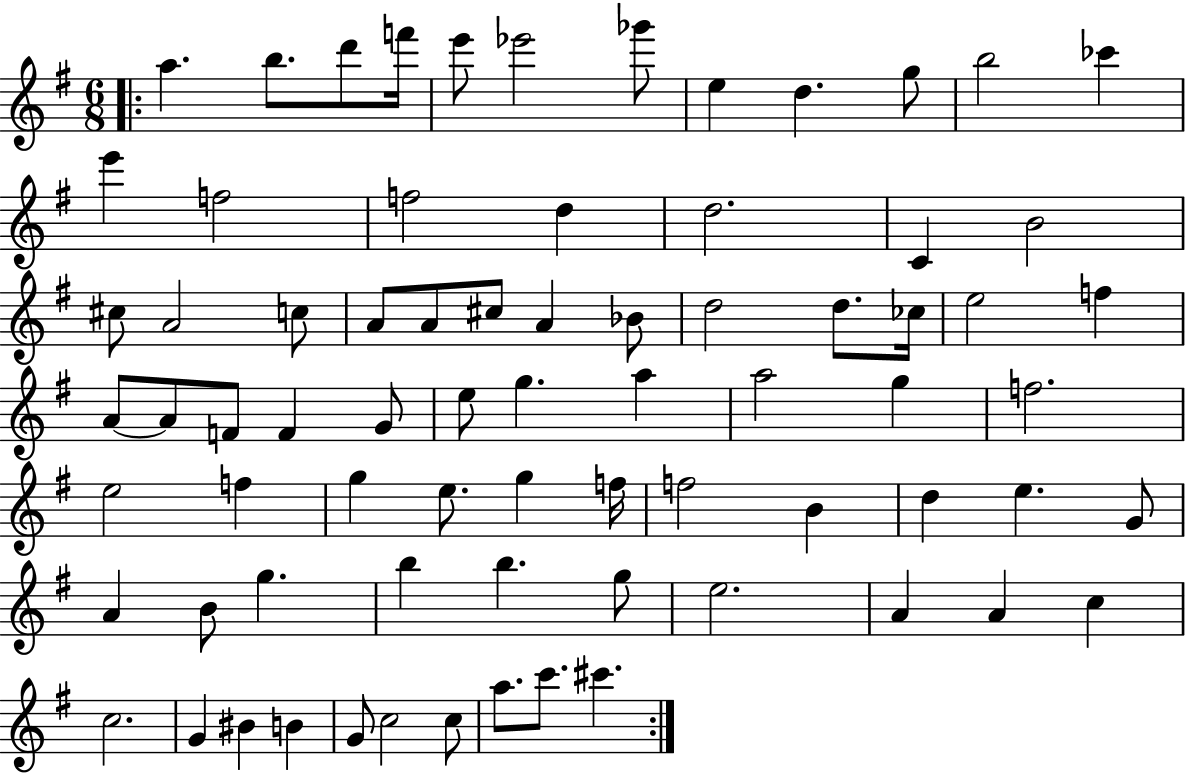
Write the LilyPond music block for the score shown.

{
  \clef treble
  \numericTimeSignature
  \time 6/8
  \key g \major
  \repeat volta 2 { \bar ".|:" a''4. b''8. d'''8 f'''16 | e'''8 ees'''2 ges'''8 | e''4 d''4. g''8 | b''2 ces'''4 | \break e'''4 f''2 | f''2 d''4 | d''2. | c'4 b'2 | \break cis''8 a'2 c''8 | a'8 a'8 cis''8 a'4 bes'8 | d''2 d''8. ces''16 | e''2 f''4 | \break a'8~ a'8 f'8 f'4 g'8 | e''8 g''4. a''4 | a''2 g''4 | f''2. | \break e''2 f''4 | g''4 e''8. g''4 f''16 | f''2 b'4 | d''4 e''4. g'8 | \break a'4 b'8 g''4. | b''4 b''4. g''8 | e''2. | a'4 a'4 c''4 | \break c''2. | g'4 bis'4 b'4 | g'8 c''2 c''8 | a''8. c'''8. cis'''4. | \break }
}